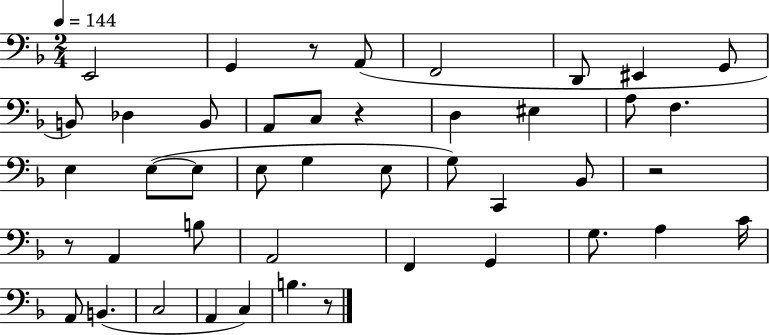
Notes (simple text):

E2/h G2/q R/e A2/e F2/h D2/e E#2/q G2/e B2/e Db3/q B2/e A2/e C3/e R/q D3/q E#3/q A3/e F3/q. E3/q E3/e E3/e E3/e G3/q E3/e G3/e C2/q Bb2/e R/h R/e A2/q B3/e A2/h F2/q G2/q G3/e. A3/q C4/s A2/e B2/q. C3/h A2/q C3/q B3/q. R/e